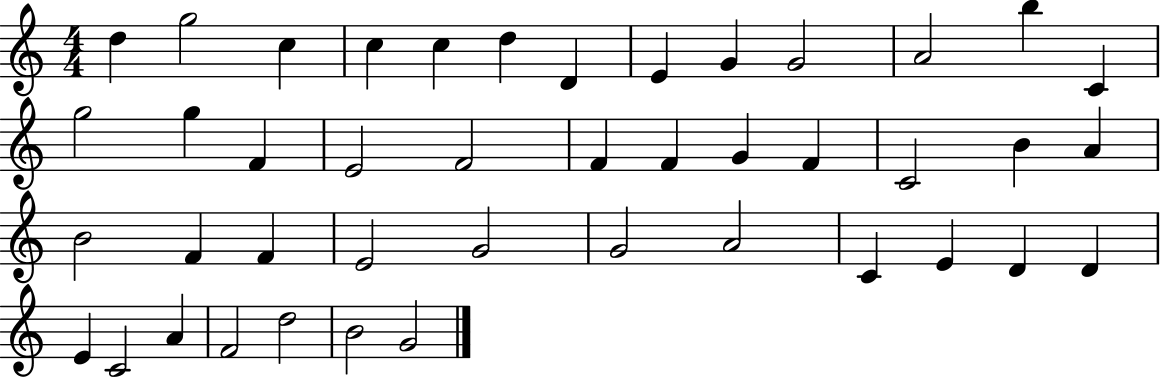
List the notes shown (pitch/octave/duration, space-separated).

D5/q G5/h C5/q C5/q C5/q D5/q D4/q E4/q G4/q G4/h A4/h B5/q C4/q G5/h G5/q F4/q E4/h F4/h F4/q F4/q G4/q F4/q C4/h B4/q A4/q B4/h F4/q F4/q E4/h G4/h G4/h A4/h C4/q E4/q D4/q D4/q E4/q C4/h A4/q F4/h D5/h B4/h G4/h